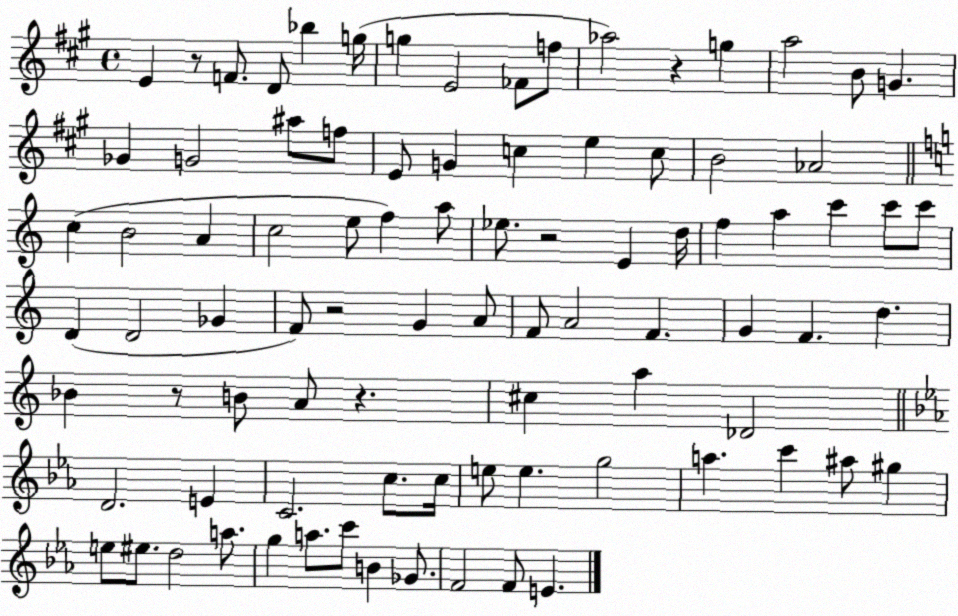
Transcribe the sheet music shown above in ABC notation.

X:1
T:
M:C
L:1/8
K:A
E2 z =F3/2 D _b2 (=g/2 | =g2 E4 _F =f | _a4) z2 =g2 | a4 B =G3 |
_G2 =G4 ^a =f | E =G2 =c2 e2 =c | B4 _A4 ||
K:C
(c2 B4 A2 | c4 e f2) a | _e3/2 z4 =E2 d/2 | f2 a2 c'2 c' c' |
(D2 D4 _G2 | F) z4 G2 A | F A4 F3 | G2 F3 d3 |
_B2 z =B A z3 | ^c2 a2 _D4 ||
K:Cm
D6 =E2 | C6 c3/2 c/2 | =e =e3 g4 | =a3 c'2 ^a ^g2 |
=e ^e3/2 d4 =a3/2 | g2 =a3/2 c' =B2 _G3/2 | F4 F =E3 |]